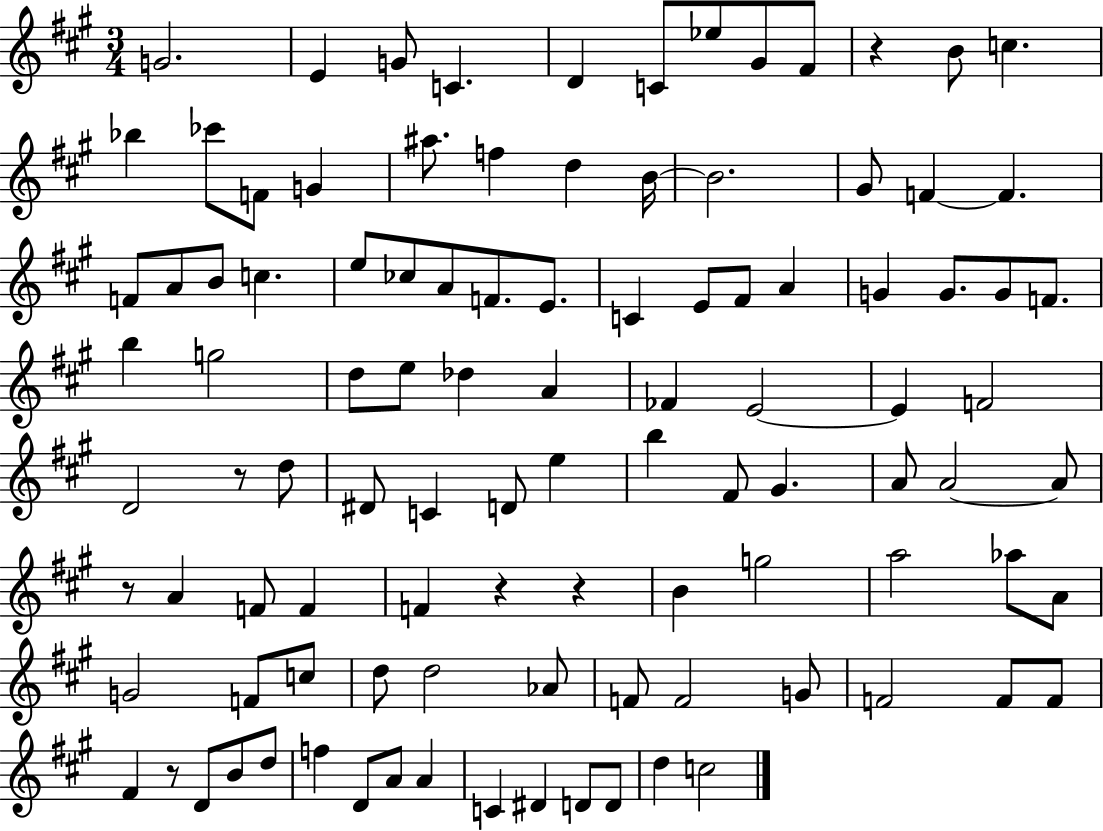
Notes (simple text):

G4/h. E4/q G4/e C4/q. D4/q C4/e Eb5/e G#4/e F#4/e R/q B4/e C5/q. Bb5/q Cb6/e F4/e G4/q A#5/e. F5/q D5/q B4/s B4/h. G#4/e F4/q F4/q. F4/e A4/e B4/e C5/q. E5/e Cb5/e A4/e F4/e. E4/e. C4/q E4/e F#4/e A4/q G4/q G4/e. G4/e F4/e. B5/q G5/h D5/e E5/e Db5/q A4/q Fb4/q E4/h E4/q F4/h D4/h R/e D5/e D#4/e C4/q D4/e E5/q B5/q F#4/e G#4/q. A4/e A4/h A4/e R/e A4/q F4/e F4/q F4/q R/q R/q B4/q G5/h A5/h Ab5/e A4/e G4/h F4/e C5/e D5/e D5/h Ab4/e F4/e F4/h G4/e F4/h F4/e F4/e F#4/q R/e D4/e B4/e D5/e F5/q D4/e A4/e A4/q C4/q D#4/q D4/e D4/e D5/q C5/h